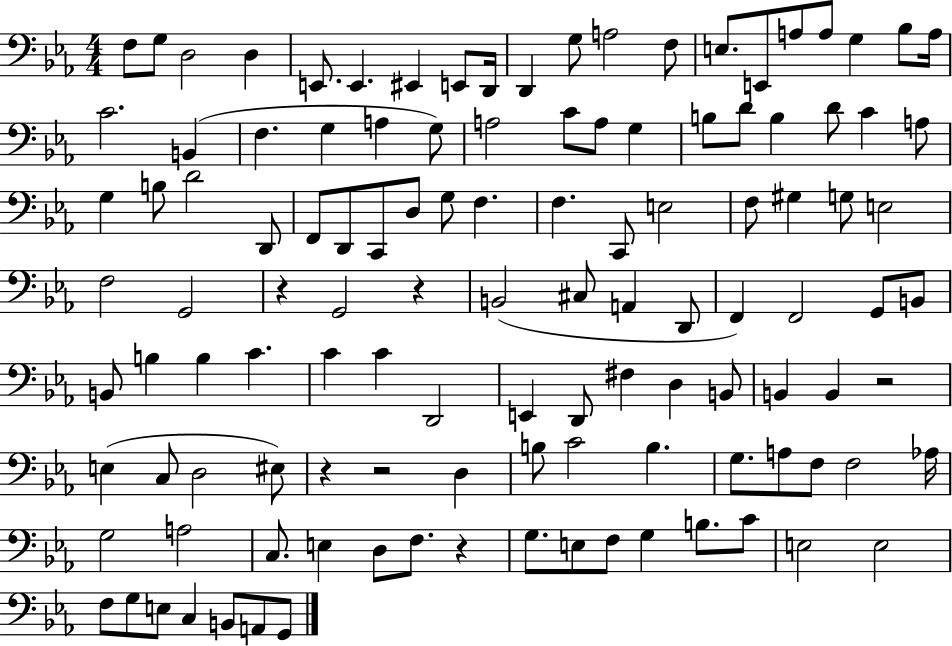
F3/e G3/e D3/h D3/q E2/e. E2/q. E#2/q E2/e D2/s D2/q G3/e A3/h F3/e E3/e. E2/e A3/e A3/e G3/q Bb3/e A3/s C4/h. B2/q F3/q. G3/q A3/q G3/e A3/h C4/e A3/e G3/q B3/e D4/e B3/q D4/e C4/q A3/e G3/q B3/e D4/h D2/e F2/e D2/e C2/e D3/e G3/e F3/q. F3/q. C2/e E3/h F3/e G#3/q G3/e E3/h F3/h G2/h R/q G2/h R/q B2/h C#3/e A2/q D2/e F2/q F2/h G2/e B2/e B2/e B3/q B3/q C4/q. C4/q C4/q D2/h E2/q D2/e F#3/q D3/q B2/e B2/q B2/q R/h E3/q C3/e D3/h E#3/e R/q R/h D3/q B3/e C4/h B3/q. G3/e. A3/e F3/e F3/h Ab3/s G3/h A3/h C3/e. E3/q D3/e F3/e. R/q G3/e. E3/e F3/e G3/q B3/e. C4/e E3/h E3/h F3/e G3/e E3/e C3/q B2/e A2/e G2/e